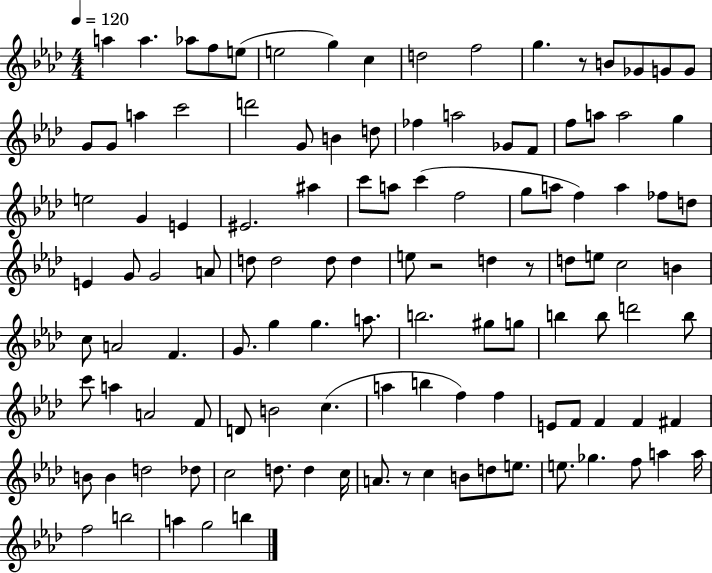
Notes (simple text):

A5/q A5/q. Ab5/e F5/e E5/e E5/h G5/q C5/q D5/h F5/h G5/q. R/e B4/e Gb4/e G4/e G4/e G4/e G4/e A5/q C6/h D6/h G4/e B4/q D5/e Fb5/q A5/h Gb4/e F4/e F5/e A5/e A5/h G5/q E5/h G4/q E4/q E#4/h. A#5/q C6/e A5/e C6/q F5/h G5/e A5/e F5/q A5/q Fb5/e D5/e E4/q G4/e G4/h A4/e D5/e D5/h D5/e D5/q E5/e R/h D5/q R/e D5/e E5/e C5/h B4/q C5/e A4/h F4/q. G4/e. G5/q G5/q. A5/e. B5/h. G#5/e G5/e B5/q B5/e D6/h B5/e C6/e A5/q A4/h F4/e D4/e B4/h C5/q. A5/q B5/q F5/q F5/q E4/e F4/e F4/q F4/q F#4/q B4/e B4/q D5/h Db5/e C5/h D5/e. D5/q C5/s A4/e. R/e C5/q B4/e D5/e E5/e. E5/e. Gb5/q. F5/e A5/q A5/s F5/h B5/h A5/q G5/h B5/q